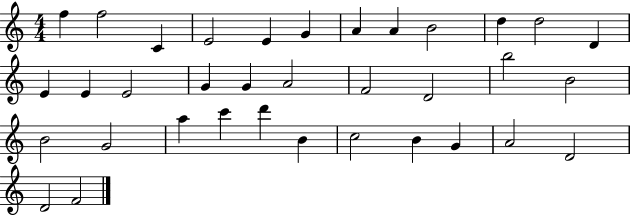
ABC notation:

X:1
T:
M:4/4
L:1/8
K:C
f2 f4 C2 | E4 E2 G2 | A2 A2 B4 | d2 d4 D2 |
E2 E2 E4 | G2 G2 A4 | F4 D4 | b4 B4 |
B4 G4 | a2 c'2 d'2 B2 | c4 B2 G2 | A4 D4 |
D4 F4 |]